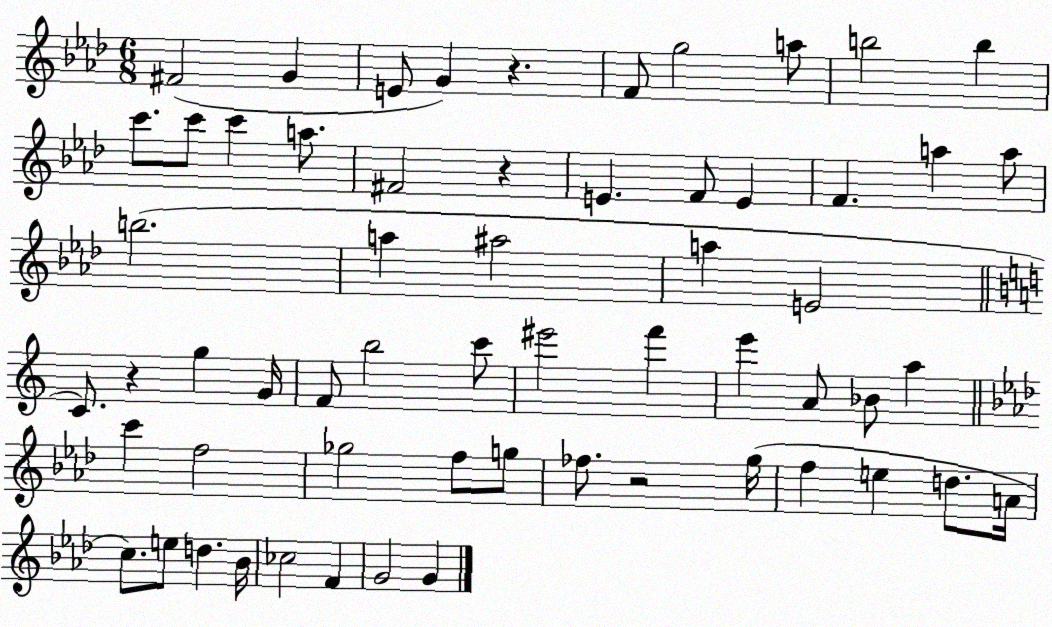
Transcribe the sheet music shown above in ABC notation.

X:1
T:
M:6/8
L:1/8
K:Ab
(^F4 G2 | =E G2) z3 | F g4 =a | =b4 =b2 |
c'3/2 c' c'2 =a3/2 | ^F4 z2 | =E3 F =E2 | F3 =a2 =a |
(=b6 | =a2 ^a4 | =a2 =E4 ||
K:C
C3/2) z2 g2 G/2 | F b4 c' | ^e'4 f'2 | e'2 A _B a2 ||
K:Ab
c'2 f4 | _g4 f =g | _f3/2 z4 (g/2 | f2 =e2 =d3/2 =A/2 |
c3/2) =e =d3 B/2 | _c4 F2 | G4 G2 |]